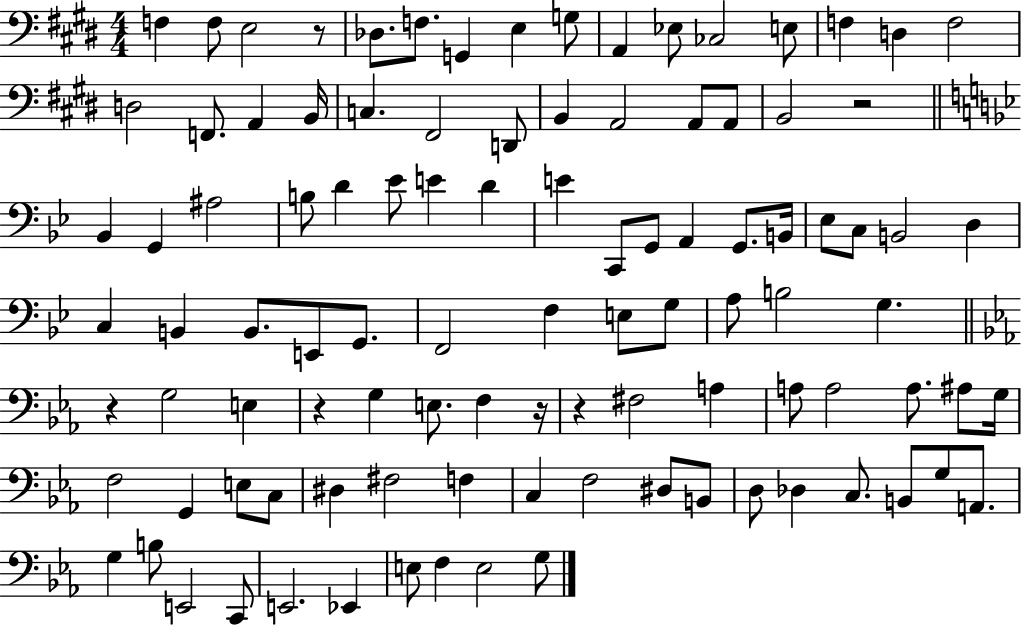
F3/q F3/e E3/h R/e Db3/e. F3/e. G2/q E3/q G3/e A2/q Eb3/e Cb3/h E3/e F3/q D3/q F3/h D3/h F2/e. A2/q B2/s C3/q. F#2/h D2/e B2/q A2/h A2/e A2/e B2/h R/h Bb2/q G2/q A#3/h B3/e D4/q Eb4/e E4/q D4/q E4/q C2/e G2/e A2/q G2/e. B2/s Eb3/e C3/e B2/h D3/q C3/q B2/q B2/e. E2/e G2/e. F2/h F3/q E3/e G3/e A3/e B3/h G3/q. R/q G3/h E3/q R/q G3/q E3/e. F3/q R/s R/q F#3/h A3/q A3/e A3/h A3/e. A#3/e G3/s F3/h G2/q E3/e C3/e D#3/q F#3/h F3/q C3/q F3/h D#3/e B2/e D3/e Db3/q C3/e. B2/e G3/e A2/e. G3/q B3/e E2/h C2/e E2/h. Eb2/q E3/e F3/q E3/h G3/e